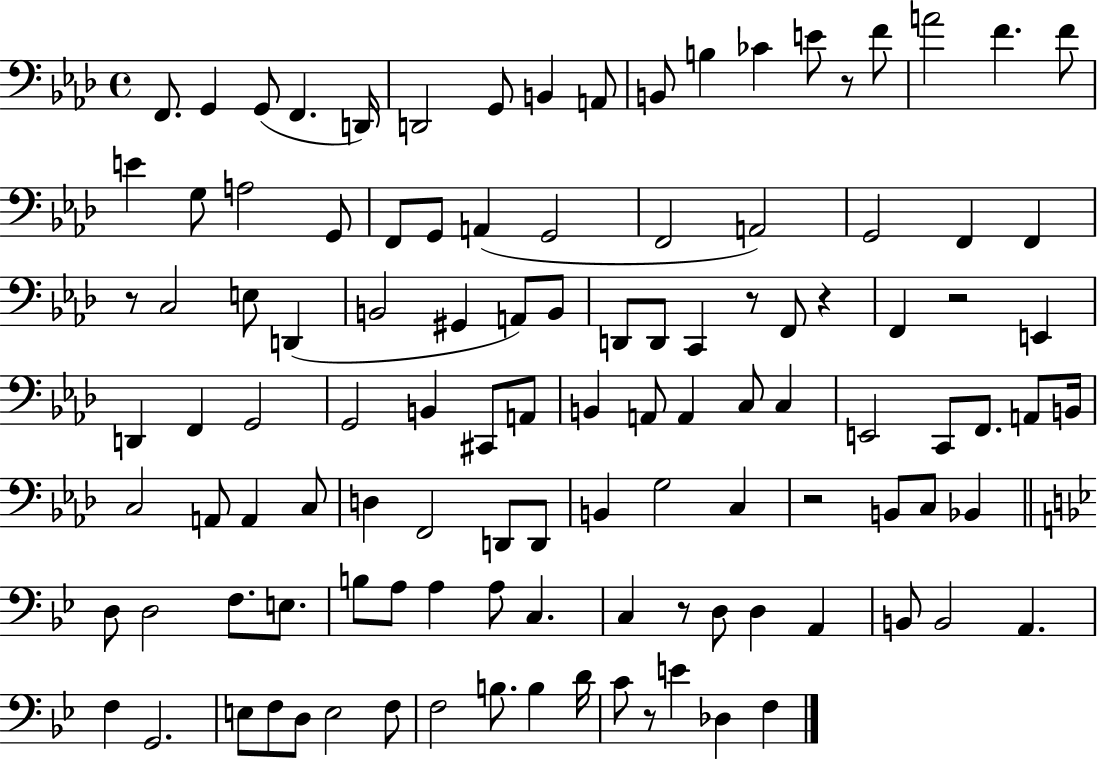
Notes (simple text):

F2/e. G2/q G2/e F2/q. D2/s D2/h G2/e B2/q A2/e B2/e B3/q Cb4/q E4/e R/e F4/e A4/h F4/q. F4/e E4/q G3/e A3/h G2/e F2/e G2/e A2/q G2/h F2/h A2/h G2/h F2/q F2/q R/e C3/h E3/e D2/q B2/h G#2/q A2/e B2/e D2/e D2/e C2/q R/e F2/e R/q F2/q R/h E2/q D2/q F2/q G2/h G2/h B2/q C#2/e A2/e B2/q A2/e A2/q C3/e C3/q E2/h C2/e F2/e. A2/e B2/s C3/h A2/e A2/q C3/e D3/q F2/h D2/e D2/e B2/q G3/h C3/q R/h B2/e C3/e Bb2/q D3/e D3/h F3/e. E3/e. B3/e A3/e A3/q A3/e C3/q. C3/q R/e D3/e D3/q A2/q B2/e B2/h A2/q. F3/q G2/h. E3/e F3/e D3/e E3/h F3/e F3/h B3/e. B3/q D4/s C4/e R/e E4/q Db3/q F3/q